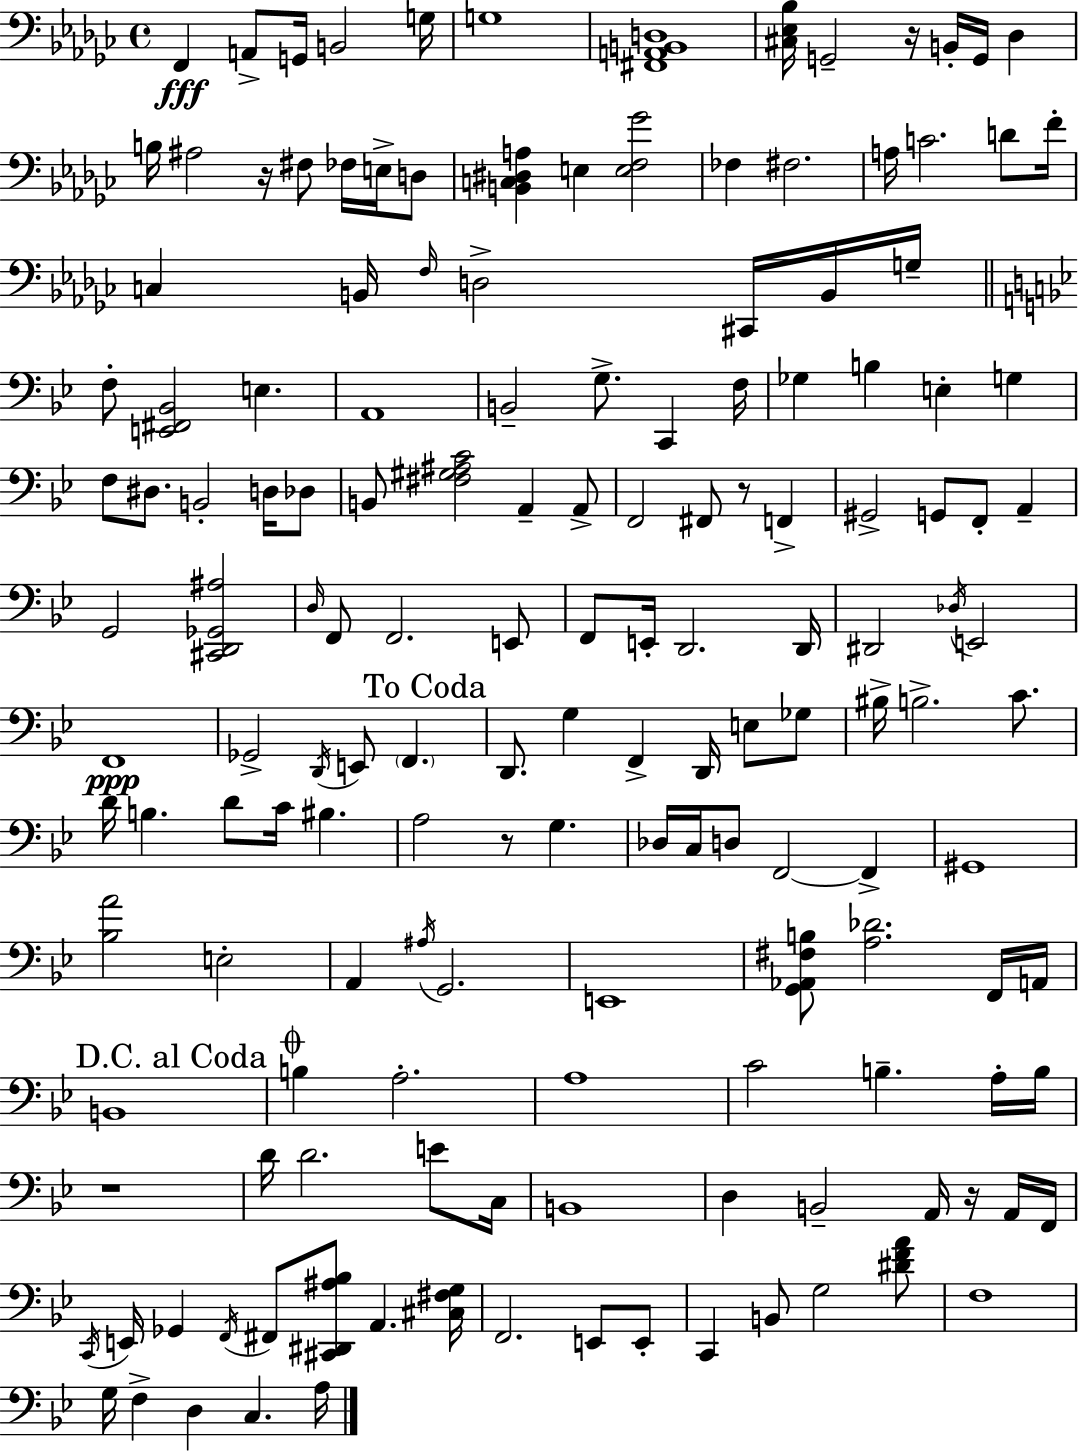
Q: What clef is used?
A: bass